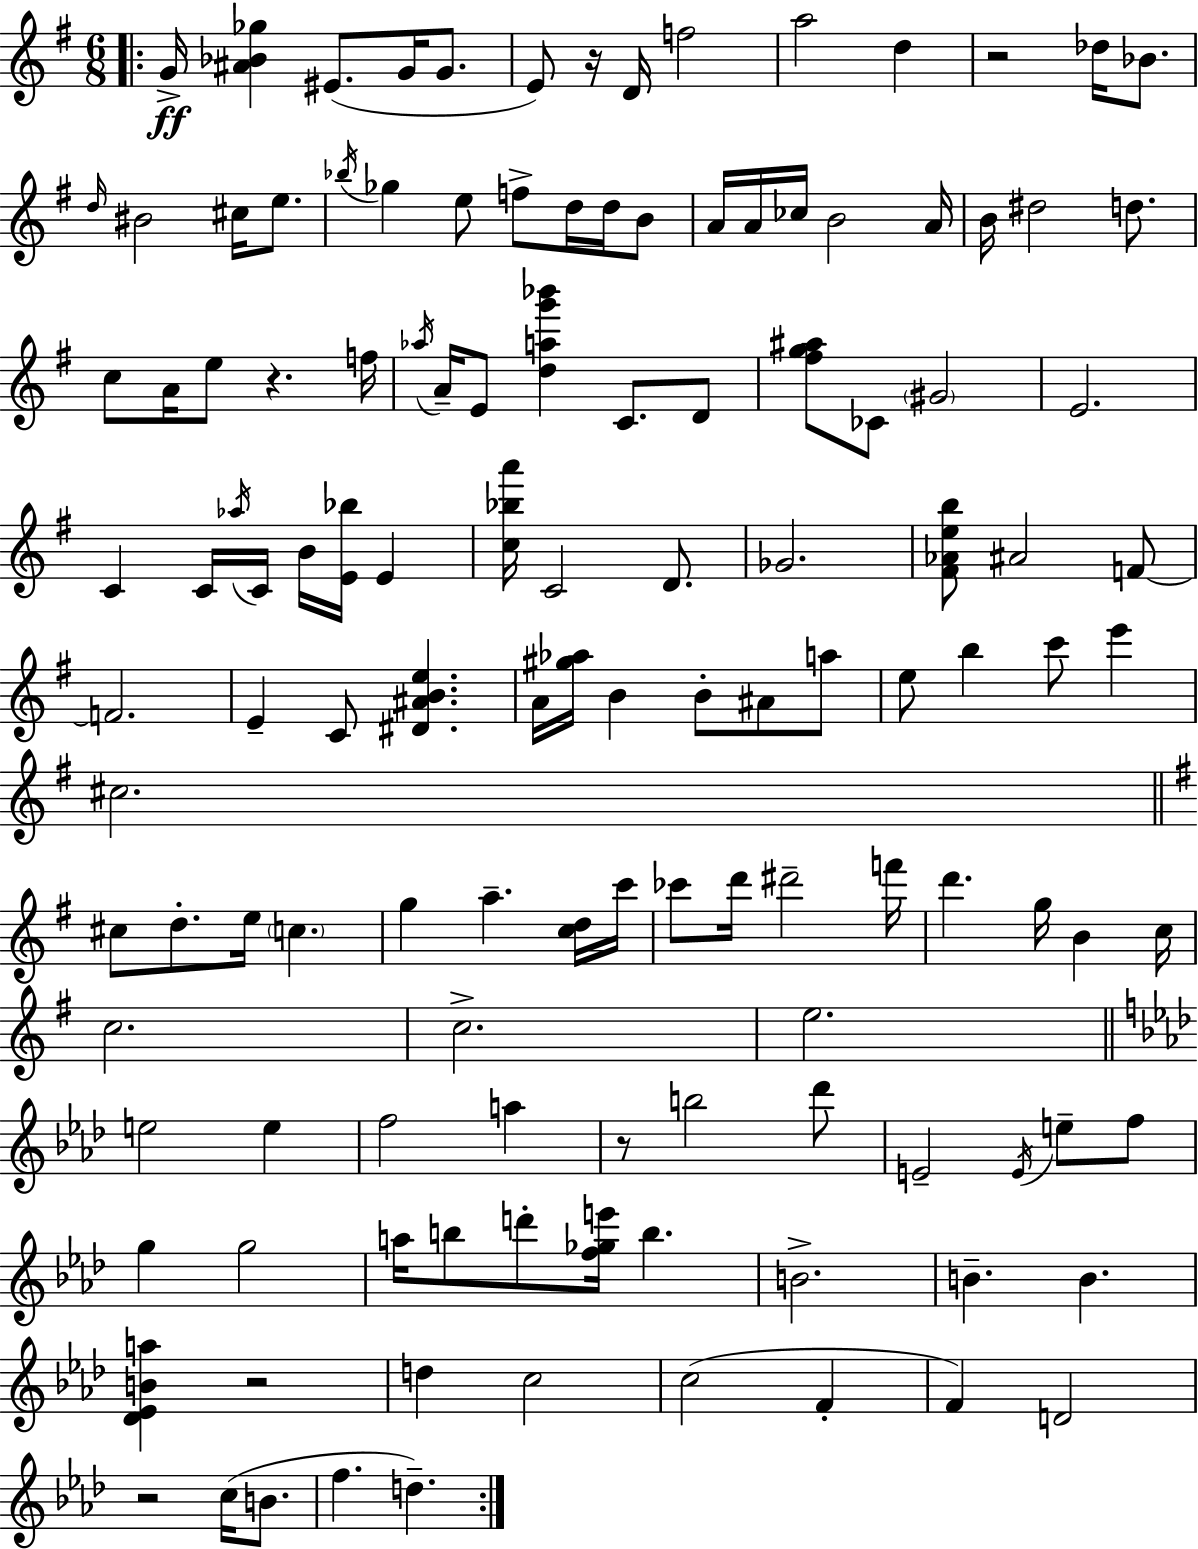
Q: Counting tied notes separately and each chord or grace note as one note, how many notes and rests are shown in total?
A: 130